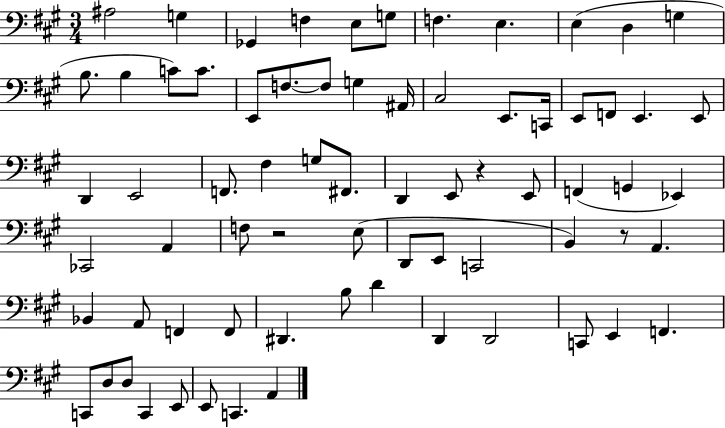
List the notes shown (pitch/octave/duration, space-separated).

A#3/h G3/q Gb2/q F3/q E3/e G3/e F3/q. E3/q. E3/q D3/q G3/q B3/e. B3/q C4/e C4/e. E2/e F3/e. F3/e G3/q A#2/s C#3/h E2/e. C2/s E2/e F2/e E2/q. E2/e D2/q E2/h F2/e. F#3/q G3/e F#2/e. D2/q E2/e R/q E2/e F2/q G2/q Eb2/q Cb2/h A2/q F3/e R/h E3/e D2/e E2/e C2/h B2/q R/e A2/q. Bb2/q A2/e F2/q F2/e D#2/q. B3/e D4/q D2/q D2/h C2/e E2/q F2/q. C2/e D3/e D3/e C2/q E2/e E2/e C2/q. A2/q